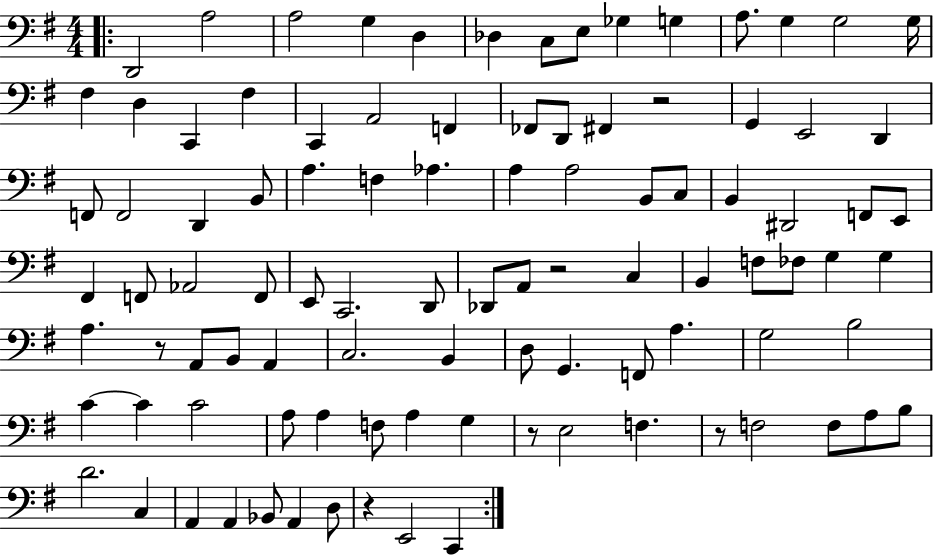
{
  \clef bass
  \numericTimeSignature
  \time 4/4
  \key g \major
  \repeat volta 2 { \bar ".|:" d,2 a2 | a2 g4 d4 | des4 c8 e8 ges4 g4 | a8. g4 g2 g16 | \break fis4 d4 c,4 fis4 | c,4 a,2 f,4 | fes,8 d,8 fis,4 r2 | g,4 e,2 d,4 | \break f,8 f,2 d,4 b,8 | a4. f4 aes4. | a4 a2 b,8 c8 | b,4 dis,2 f,8 e,8 | \break fis,4 f,8 aes,2 f,8 | e,8 c,2. d,8 | des,8 a,8 r2 c4 | b,4 f8 fes8 g4 g4 | \break a4. r8 a,8 b,8 a,4 | c2. b,4 | d8 g,4. f,8 a4. | g2 b2 | \break c'4~ c'4 c'2 | a8 a4 f8 a4 g4 | r8 e2 f4. | r8 f2 f8 a8 b8 | \break d'2. c4 | a,4 a,4 bes,8 a,4 d8 | r4 e,2 c,4 | }
}